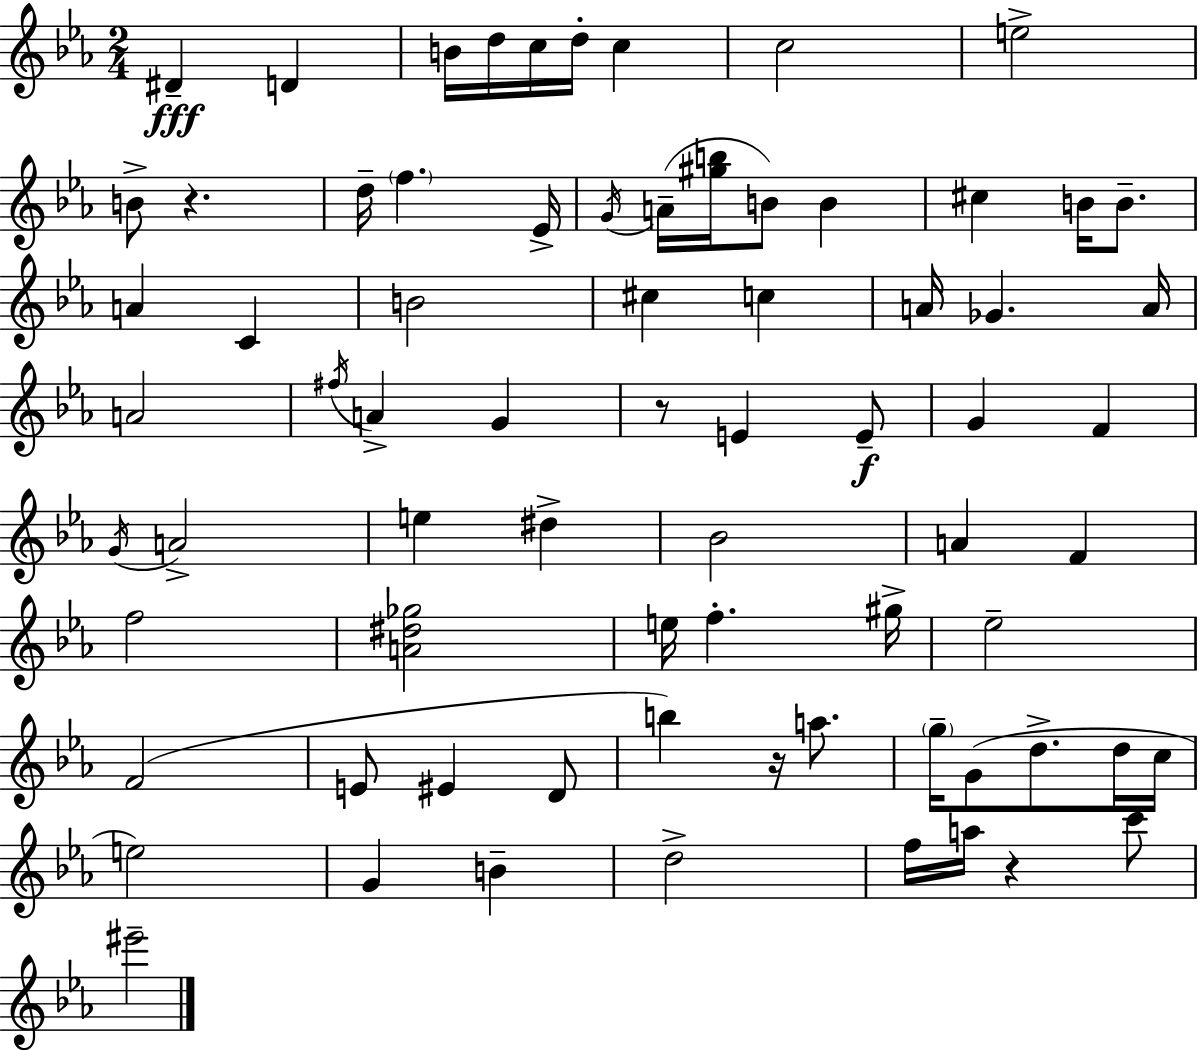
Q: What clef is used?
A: treble